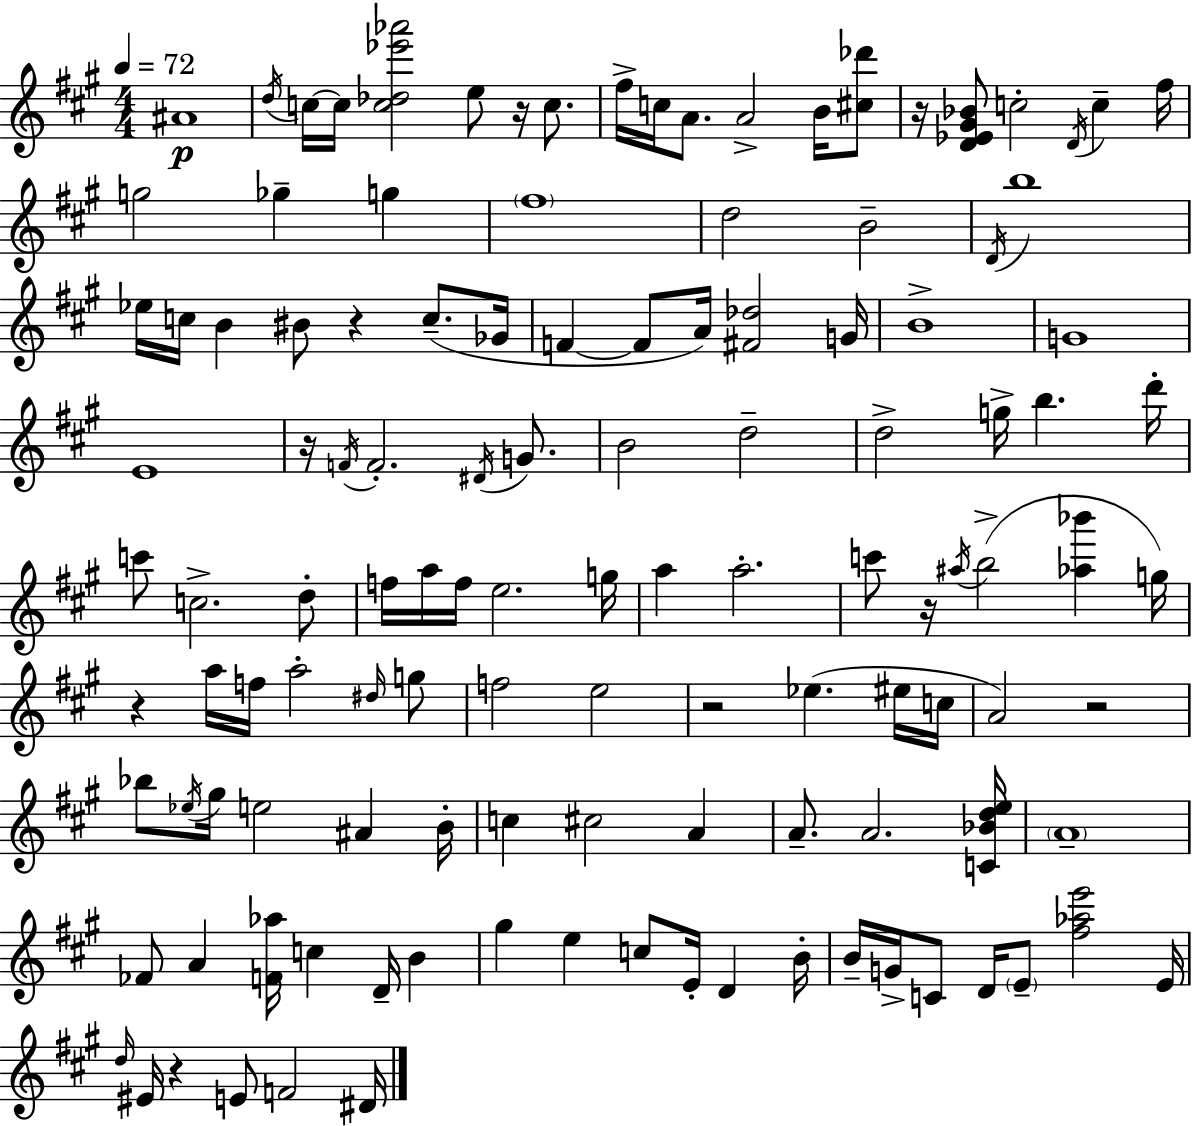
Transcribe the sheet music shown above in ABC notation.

X:1
T:
M:4/4
L:1/8
Q:1/4=72
K:A
!p!^A8 | {/d/2} =c/2- =c/2 [=c_d_e'_a']4 =e z/2 =c3/2 | !accent!f/2 =c/2 A3/2 !accent!A4 B/2 [^c_d'] | z/2 [D_EG_B] .=c4 {/D/2} !tenuto!=c2 f/2 |
=g4 !tenuto!_g2 =g2 | f8 | d4 !tenuto!B4 | {/D/2} b8 |
_e/2 =c/2 B2 ^B z2 (!tenuto!=c3/2 _G/2 | =F2- =F A/2) [^F_d]4 =G/2 | !accent!B8 | =G8 |
E8 | z/2 {/=F/2} .=F6 {/^D/2} =G3/2 | B4 !tenuto!d4 | !accent!d4 !accent!=g/2 b3 .d'/2 |
=c' !accent!=c6 .d | =f/2 a/2 =f/2 e6 =g/2 | a2 .a6 | =c' z/2 {/^a/2} (!accent!b4 [_a_b']2 =g/2) |
z2 a/2 =f/2 .a4 {^d/2} =g | =f4 e4 | z4 (_e3 ^e/2 =c/2 | A4) z4 |
_b {/_e/2} g/2 =e4 ^A2 .=B/2 | =c2 ^c4 A2 | !tenuto!A3/2 A6 [=C_Bde]/2 | !tenuto!A8 |
_F A2 [=F_a]/2 =c2 !tenuto!D/2 B2 | g2 e2 =c .E/2 D2 .B/2 | !tenuto!B/2 !accent!=G/2 =C D/2 !tenuto!E [f_ae']4 E/2 | {d/2} ^E/2 z2 =E =F4 ^D/2 |]